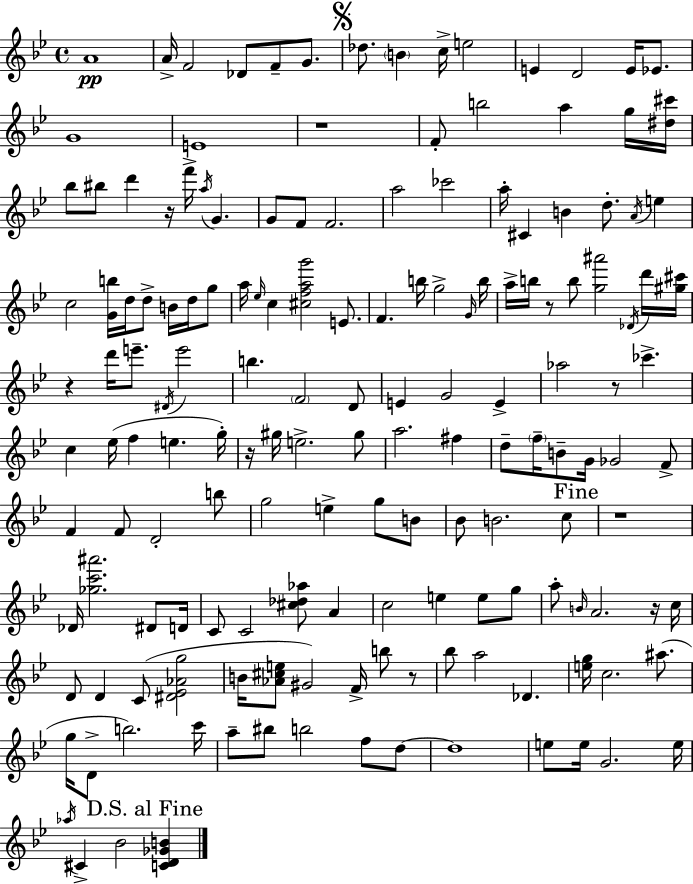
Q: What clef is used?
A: treble